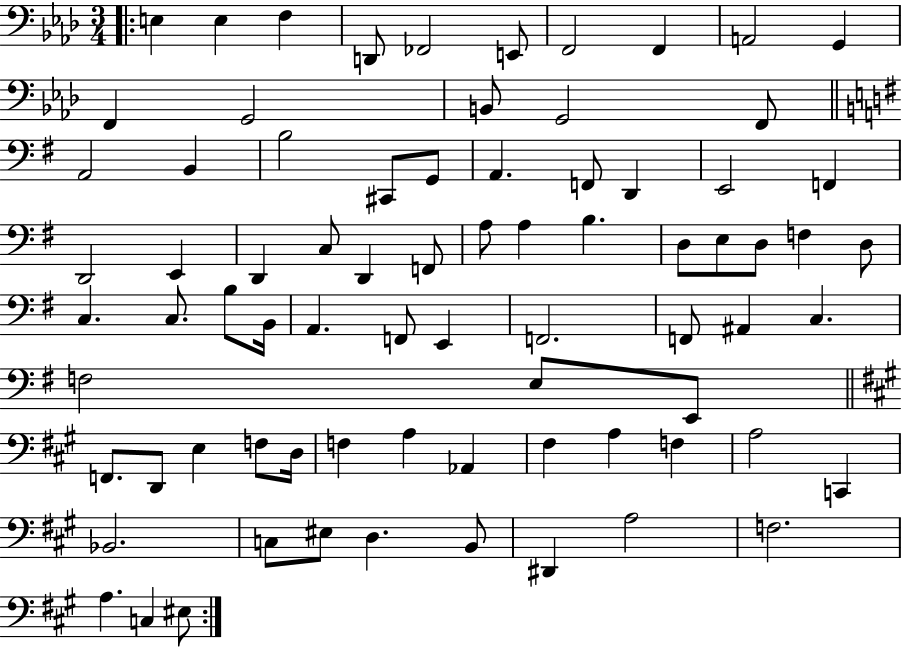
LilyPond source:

{
  \clef bass
  \numericTimeSignature
  \time 3/4
  \key aes \major
  \repeat volta 2 { \bar ".|:" e4 e4 f4 | d,8 fes,2 e,8 | f,2 f,4 | a,2 g,4 | \break f,4 g,2 | b,8 g,2 f,8 | \bar "||" \break \key e \minor a,2 b,4 | b2 cis,8 g,8 | a,4. f,8 d,4 | e,2 f,4 | \break d,2 e,4 | d,4 c8 d,4 f,8 | a8 a4 b4. | d8 e8 d8 f4 d8 | \break c4. c8. b8 b,16 | a,4. f,8 e,4 | f,2. | f,8 ais,4 c4. | \break f2 e8 e,8 | \bar "||" \break \key a \major f,8. d,8 e4 f8 d16 | f4 a4 aes,4 | fis4 a4 f4 | a2 c,4 | \break bes,2. | c8 eis8 d4. b,8 | dis,4 a2 | f2. | \break a4. c4 eis8 | }
}